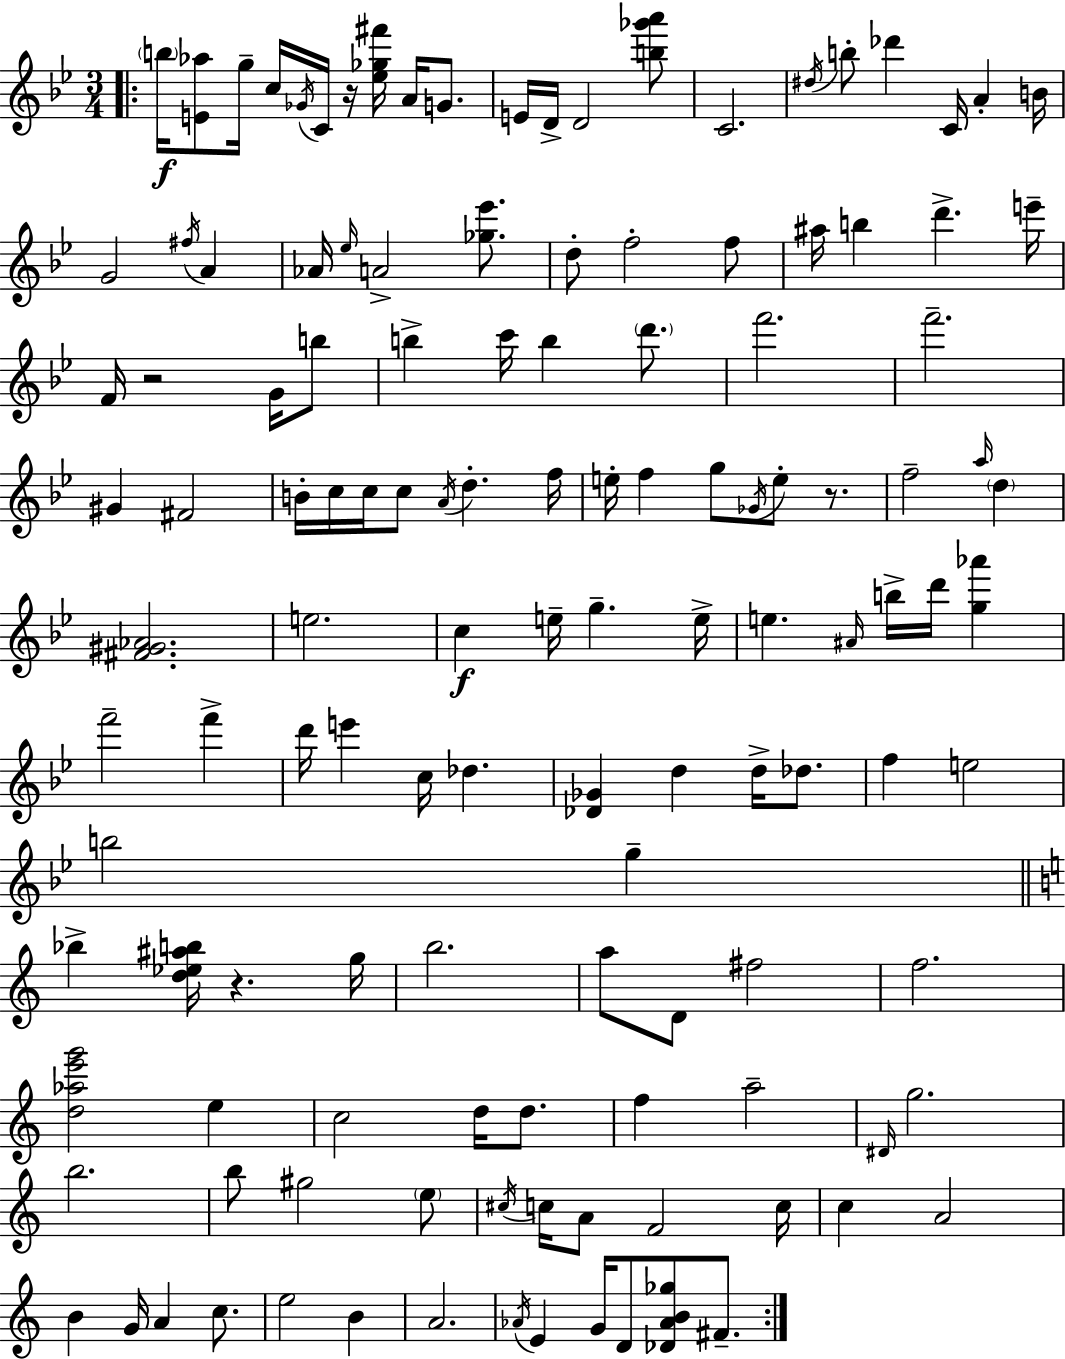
X:1
T:
M:3/4
L:1/8
K:Bb
|: !f!=b/2 [=E_a] !tenuto!g/2 c/2 {/_G/2} C/2 z/2 [_e_g^f']/2 =A/2 =G3/2 | =E/2 !accent!D/2 D4 [=b_g'a'] | C6 | {/^d/2} .=b _d'2 C/2 .A2 =B/2 |
G4 {/^f/2} A2 | _A/2 {e/2} !accent!=A4 [_ge']3/2 | .d .f4 f | ^a/2 =b2 !accent!d'3 !tenuto!=e'/2 |
F/2 z4 G/2 =b | !accent!=b2 c'/2 =b2 d'3/2 | f'6 | !tenuto!f'6 |
^G2 ^F4 | .=B/2 c/2 c/2 c {/A/2} .d3 f/2 | .=e/2 f2 g {/_G/2} .=e z3/2 | !tenuto!f4 {a/2} d2 |
[^F^G_A]6 | =e6 | !f!c2 !tenuto!=e/2 !tenuto!g3 !accent!=e/2 | =e3 {^A/2} !accent!=b/2 d'/2 [g_a']2 |
!tenuto!f'4 !accent!f'2 | d'/2 =e'2 c/2 _d3 | [_D_G]2 =d2 !accent!=d/2 _d3/2 | f2 =e4 |
=b4 !tenuto!g2 ||
K:C
!accent!_b2 [d_e^a=b]/2 z3 g/2 | b6 | a D ^f4 | f6 |
[d_ae'g']4 e2 | c4 d/2 d3/2 | f2 !tenuto!a4 | {^D/2} g6 |
b6 | b ^g4 e | {/^c/2} =c/2 A F4 =c/2 | c2 A4 |
B2 G/2 A2 c3/2 | e4 B2 | A6 | {/_A/2} E2 G/2 D [_D_AB_g] !tenuto!^F3/2 :|